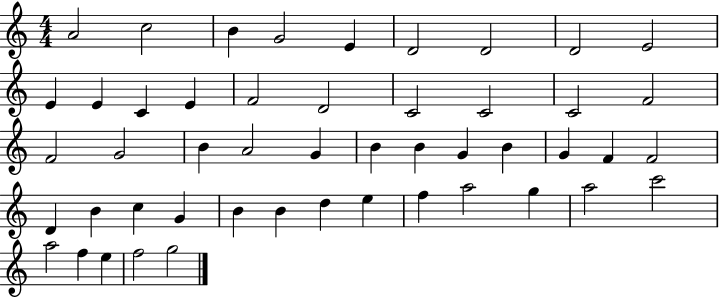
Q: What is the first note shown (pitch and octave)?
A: A4